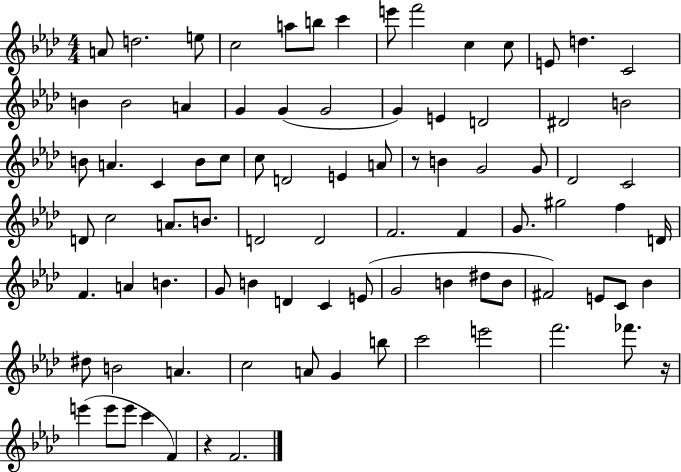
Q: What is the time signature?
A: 4/4